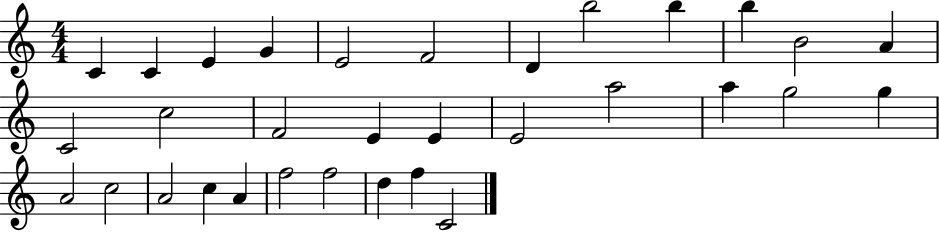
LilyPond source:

{
  \clef treble
  \numericTimeSignature
  \time 4/4
  \key c \major
  c'4 c'4 e'4 g'4 | e'2 f'2 | d'4 b''2 b''4 | b''4 b'2 a'4 | \break c'2 c''2 | f'2 e'4 e'4 | e'2 a''2 | a''4 g''2 g''4 | \break a'2 c''2 | a'2 c''4 a'4 | f''2 f''2 | d''4 f''4 c'2 | \break \bar "|."
}